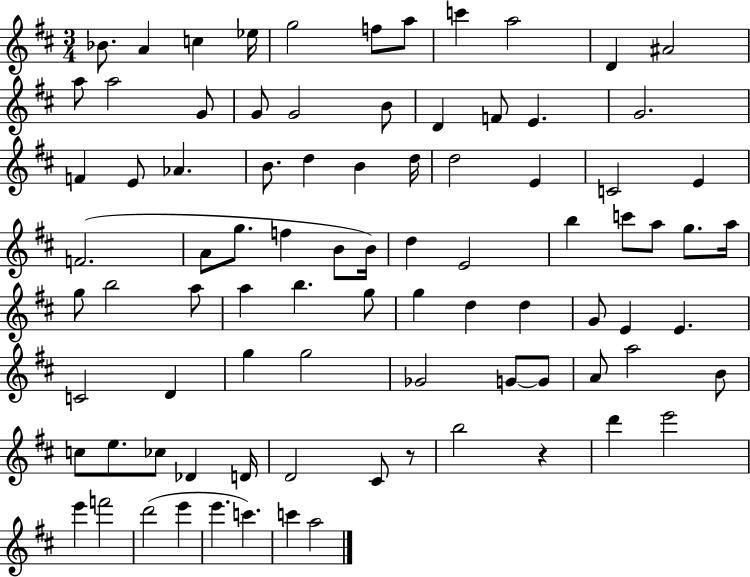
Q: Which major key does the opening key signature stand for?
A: D major